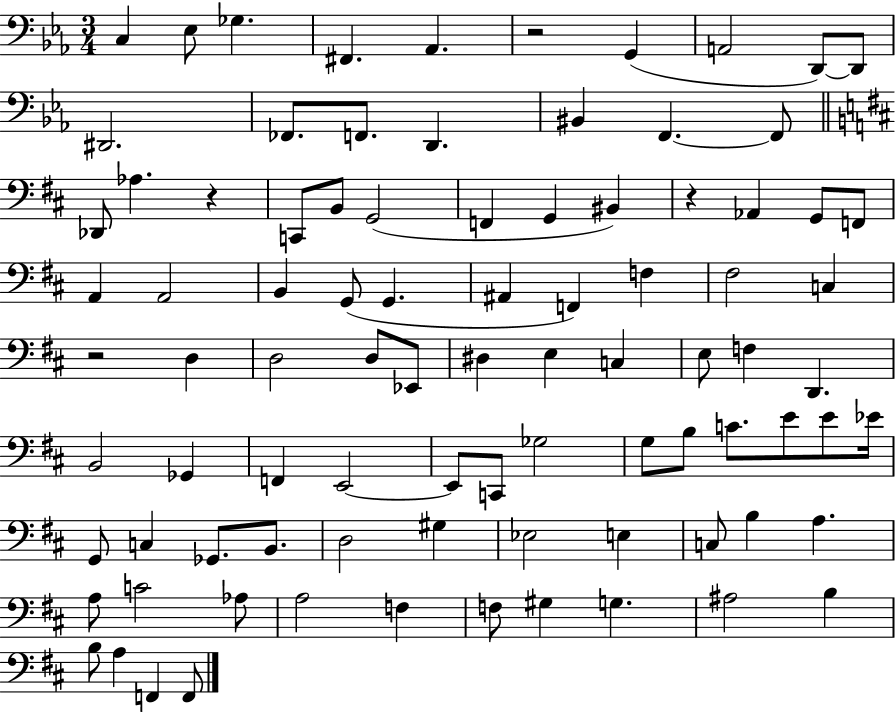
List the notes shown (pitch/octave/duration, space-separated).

C3/q Eb3/e Gb3/q. F#2/q. Ab2/q. R/h G2/q A2/h D2/e D2/e D#2/h. Fb2/e. F2/e. D2/q. B#2/q F2/q. F2/e Db2/e Ab3/q. R/q C2/e B2/e G2/h F2/q G2/q B#2/q R/q Ab2/q G2/e F2/e A2/q A2/h B2/q G2/e G2/q. A#2/q F2/q F3/q F#3/h C3/q R/h D3/q D3/h D3/e Eb2/e D#3/q E3/q C3/q E3/e F3/q D2/q. B2/h Gb2/q F2/q E2/h E2/e C2/e Gb3/h G3/e B3/e C4/e. E4/e E4/e Eb4/s G2/e C3/q Gb2/e. B2/e. D3/h G#3/q Eb3/h E3/q C3/e B3/q A3/q. A3/e C4/h Ab3/e A3/h F3/q F3/e G#3/q G3/q. A#3/h B3/q B3/e A3/q F2/q F2/e